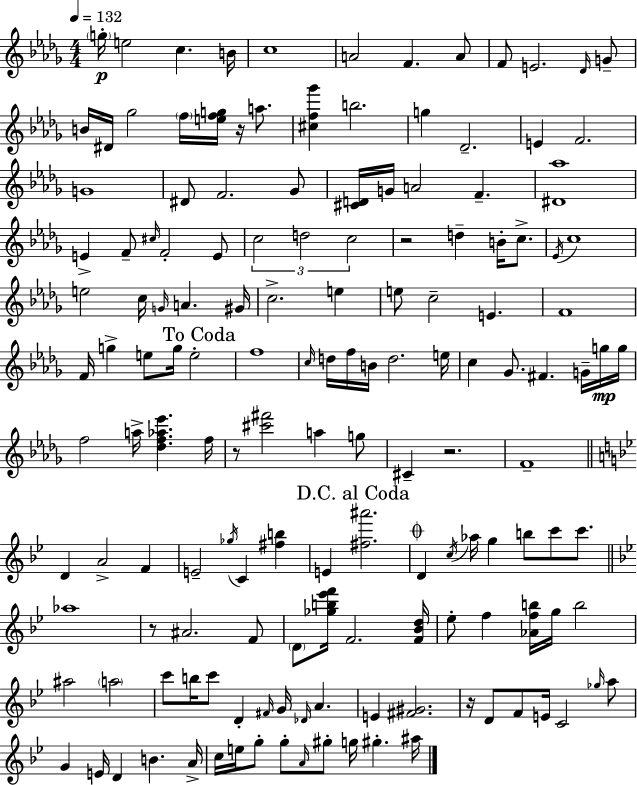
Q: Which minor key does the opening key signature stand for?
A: Bb minor